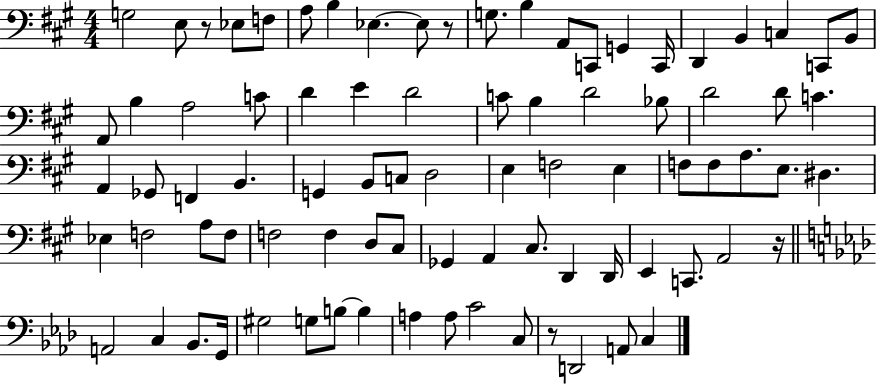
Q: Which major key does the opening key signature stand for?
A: A major